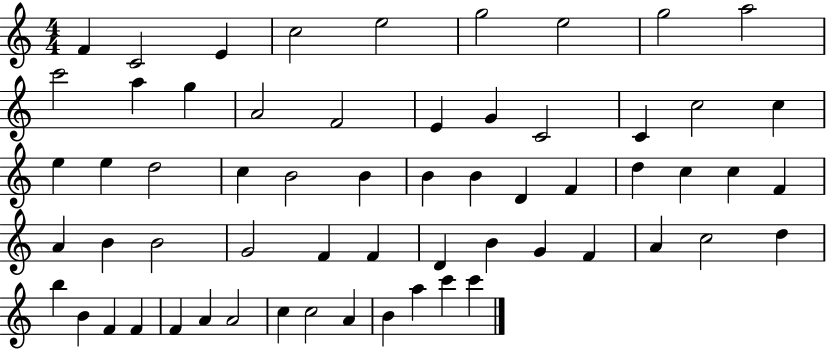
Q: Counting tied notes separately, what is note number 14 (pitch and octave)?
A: F4